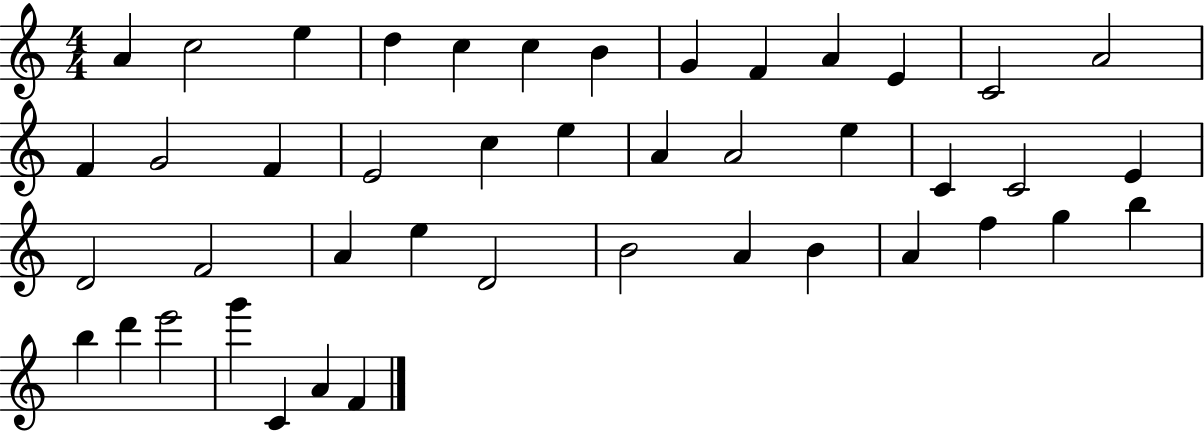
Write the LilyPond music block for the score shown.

{
  \clef treble
  \numericTimeSignature
  \time 4/4
  \key c \major
  a'4 c''2 e''4 | d''4 c''4 c''4 b'4 | g'4 f'4 a'4 e'4 | c'2 a'2 | \break f'4 g'2 f'4 | e'2 c''4 e''4 | a'4 a'2 e''4 | c'4 c'2 e'4 | \break d'2 f'2 | a'4 e''4 d'2 | b'2 a'4 b'4 | a'4 f''4 g''4 b''4 | \break b''4 d'''4 e'''2 | g'''4 c'4 a'4 f'4 | \bar "|."
}